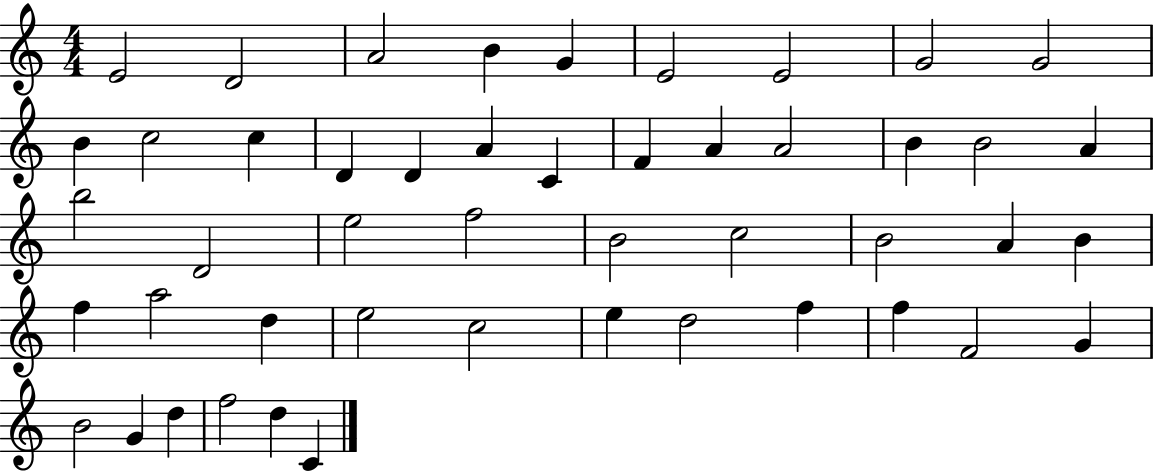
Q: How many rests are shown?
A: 0